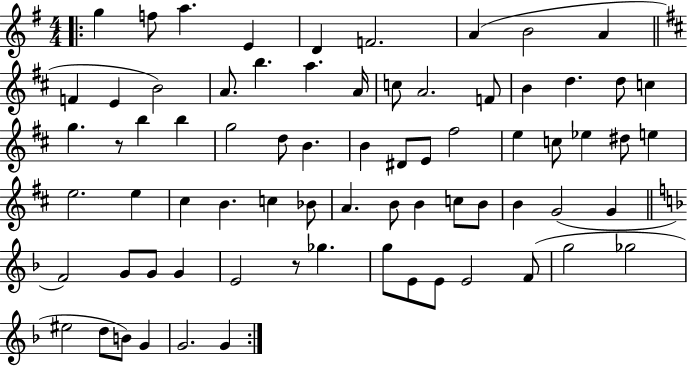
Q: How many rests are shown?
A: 2